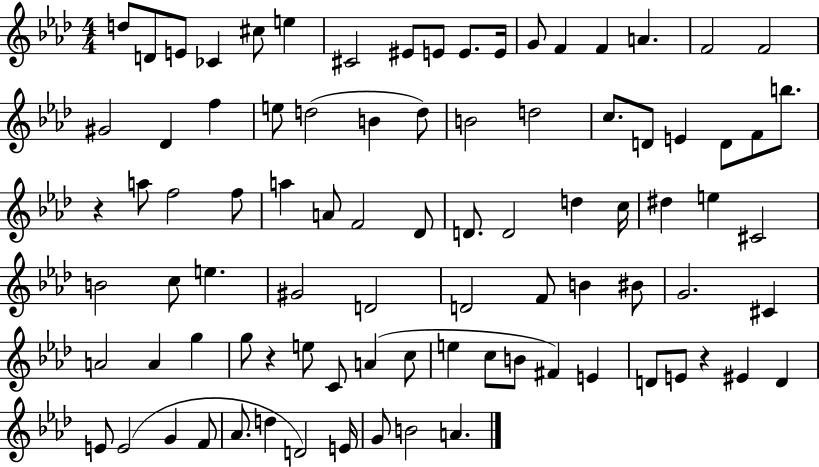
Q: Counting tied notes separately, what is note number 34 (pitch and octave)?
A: F5